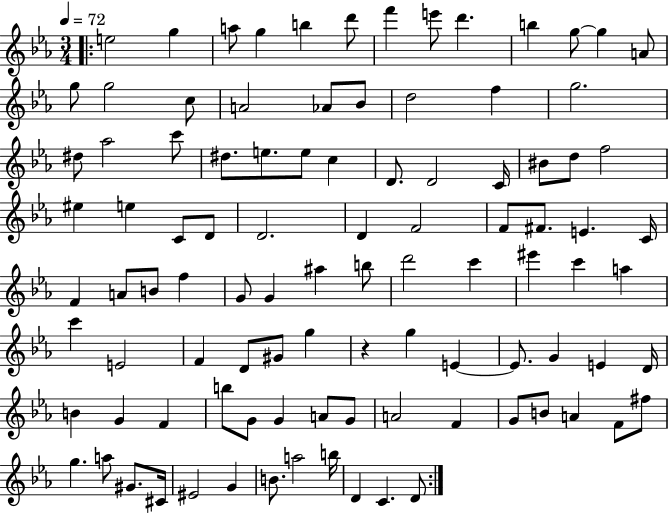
{
  \clef treble
  \numericTimeSignature
  \time 3/4
  \key ees \major
  \tempo 4 = 72
  \repeat volta 2 { \bar ".|:" e''2 g''4 | a''8 g''4 b''4 d'''8 | f'''4 e'''8 d'''4. | b''4 g''8~ g''4 a'8 | \break g''8 g''2 c''8 | a'2 aes'8 bes'8 | d''2 f''4 | g''2. | \break dis''8 aes''2 c'''8 | dis''8. e''8. e''8 c''4 | d'8. d'2 c'16 | bis'8 d''8 f''2 | \break eis''4 e''4 c'8 d'8 | d'2. | d'4 f'2 | f'8 fis'8. e'4. c'16 | \break f'4 a'8 b'8 f''4 | g'8 g'4 ais''4 b''8 | d'''2 c'''4 | eis'''4 c'''4 a''4 | \break c'''4 e'2 | f'4 d'8 gis'8 g''4 | r4 g''4 e'4~ | e'8. g'4 e'4 d'16 | \break b'4 g'4 f'4 | b''8 g'8 g'4 a'8 g'8 | a'2 f'4 | g'8 b'8 a'4 f'8 fis''8 | \break g''4. a''8 gis'8. cis'16 | eis'2 g'4 | b'8. a''2 b''16 | d'4 c'4. d'8 | \break }
}